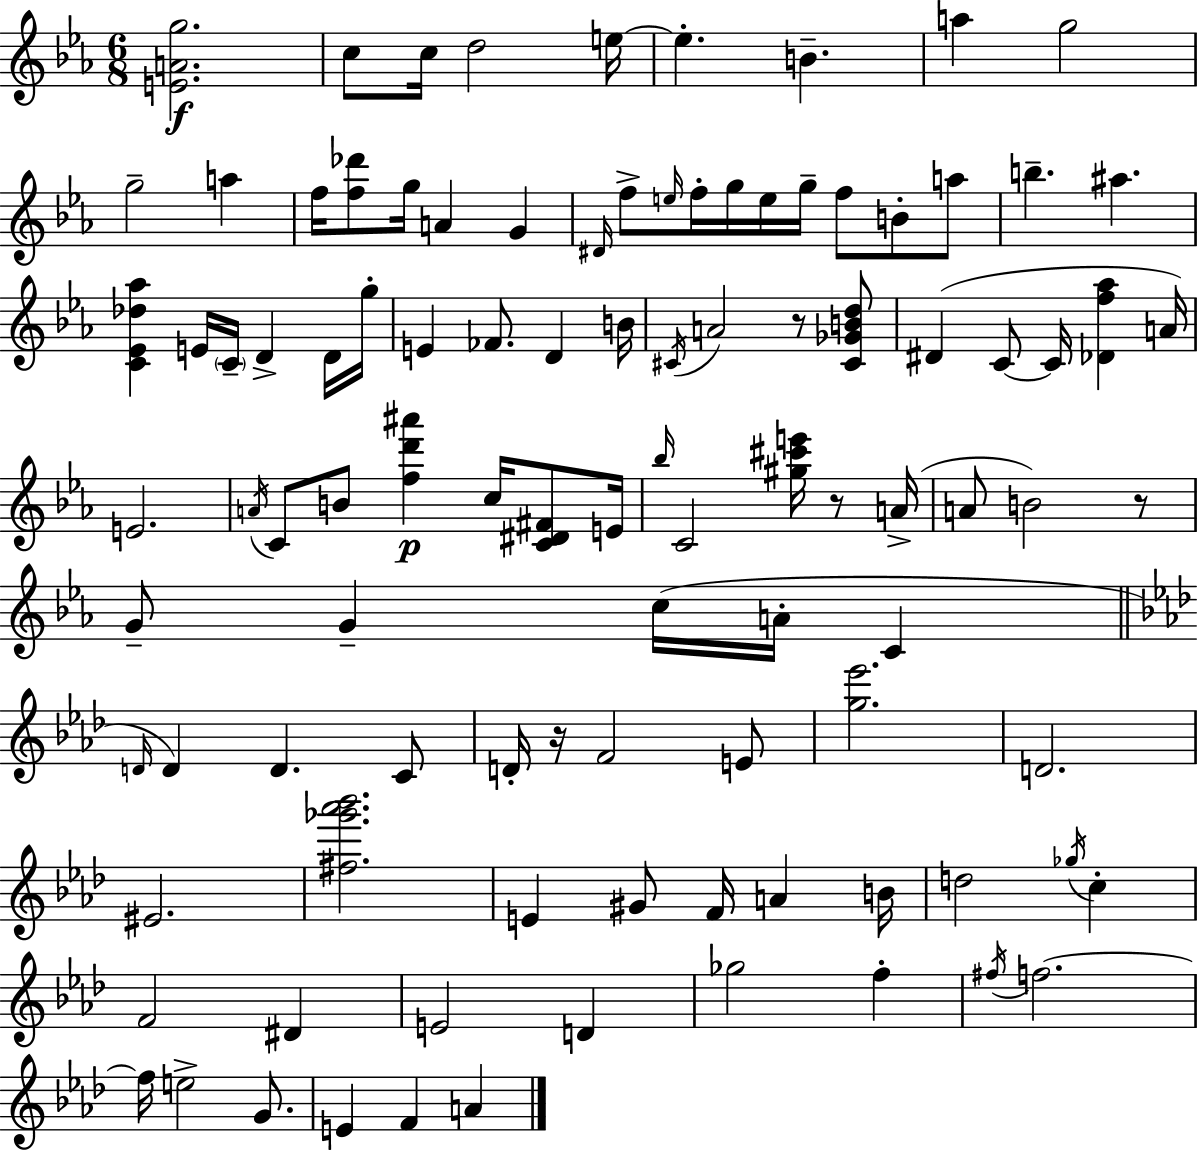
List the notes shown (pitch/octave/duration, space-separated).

[E4,A4,G5]/h. C5/e C5/s D5/h E5/s E5/q. B4/q. A5/q G5/h G5/h A5/q F5/s [F5,Db6]/e G5/s A4/q G4/q {D#4/s} F5/e {E5/s} F5/s G5/s E5/s G5/s F5/e B4/e A5/e B5/q. A#5/q. [C4,Eb4,Db5,Ab5]/q E4/s C4/s D4/q D4/s G5/s E4/q Fb4/e. D4/q B4/s {C#4/s} A4/h R/e [C#4,Gb4,B4,D5]/e D#4/q C4/e C4/s [Db4,F5,Ab5]/q A4/s E4/h. {A4/s} C4/e B4/e [F5,D6,A#6]/q C5/s [C4,D#4,F#4]/e E4/s {Bb5/s} C4/h [G#5,C#6,E6]/s R/e A4/s A4/e B4/h R/e G4/e G4/q C5/s A4/s C4/q {D4/s} D4/q D4/q. C4/e D4/s R/s F4/h E4/e [G5,Eb6]/h. D4/h. E#4/h. [F#5,Gb6,Ab6,Bb6]/h. E4/q G#4/e F4/s A4/q B4/s D5/h {Gb5/s} C5/q F4/h D#4/q E4/h D4/q Gb5/h F5/q {F#5/s} F5/h. F5/s E5/h G4/e. E4/q F4/q A4/q